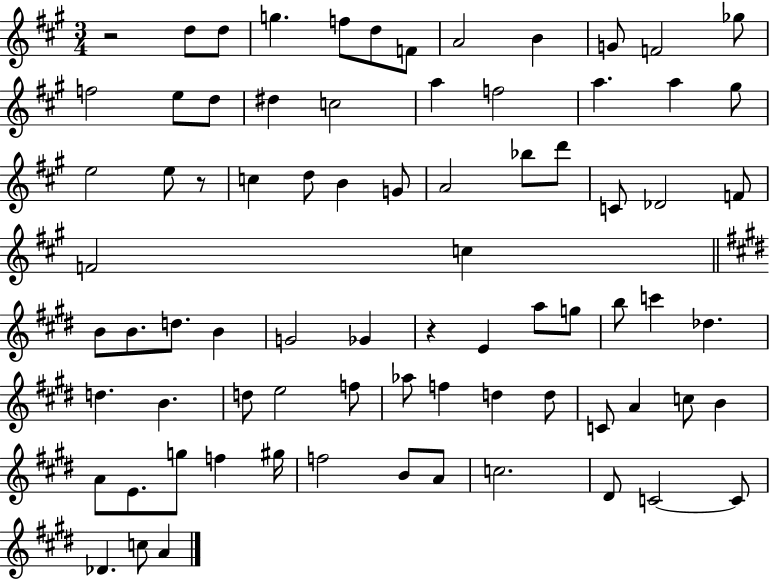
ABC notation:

X:1
T:
M:3/4
L:1/8
K:A
z4 d d | =g3 =f d =F | A4 B2 | =G =F4 _g |
=f4 e d | ^d2 =c4 | a2 =f4 | a3 a2 g |
e4 e z | =c2 d B2 =G | A4 _b d' | =C _D4 =F |
=F4 =c2 ||
K:E
B B3/2 =d3/2 B2 | =G4 _G2 | z2 E2 a =g | b =c'2 _d3 |
=d3 B3 | =d e4 =f | _a =f2 =d2 =d | =C A2 =c B2 |
A E3/2 =g =f2 ^g/2 | =f4 B A | =c6 | D =C4- =C |
_D3 =c A2 |]